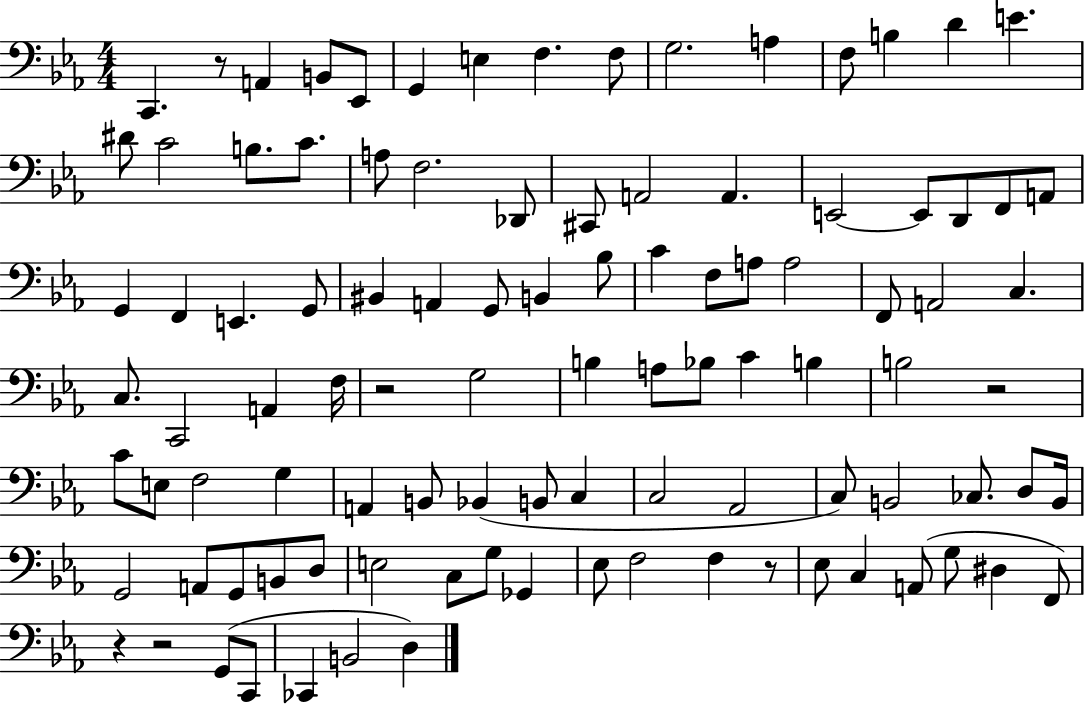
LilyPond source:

{
  \clef bass
  \numericTimeSignature
  \time 4/4
  \key ees \major
  c,4. r8 a,4 b,8 ees,8 | g,4 e4 f4. f8 | g2. a4 | f8 b4 d'4 e'4. | \break dis'8 c'2 b8. c'8. | a8 f2. des,8 | cis,8 a,2 a,4. | e,2~ e,8 d,8 f,8 a,8 | \break g,4 f,4 e,4. g,8 | bis,4 a,4 g,8 b,4 bes8 | c'4 f8 a8 a2 | f,8 a,2 c4. | \break c8. c,2 a,4 f16 | r2 g2 | b4 a8 bes8 c'4 b4 | b2 r2 | \break c'8 e8 f2 g4 | a,4 b,8 bes,4( b,8 c4 | c2 aes,2 | c8) b,2 ces8. d8 b,16 | \break g,2 a,8 g,8 b,8 d8 | e2 c8 g8 ges,4 | ees8 f2 f4 r8 | ees8 c4 a,8( g8 dis4 f,8) | \break r4 r2 g,8( c,8 | ces,4 b,2 d4) | \bar "|."
}